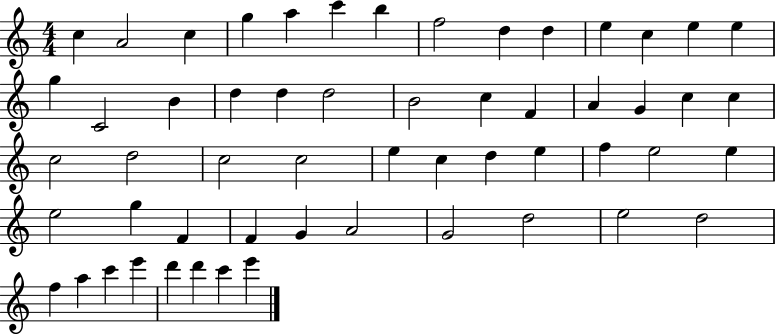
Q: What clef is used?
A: treble